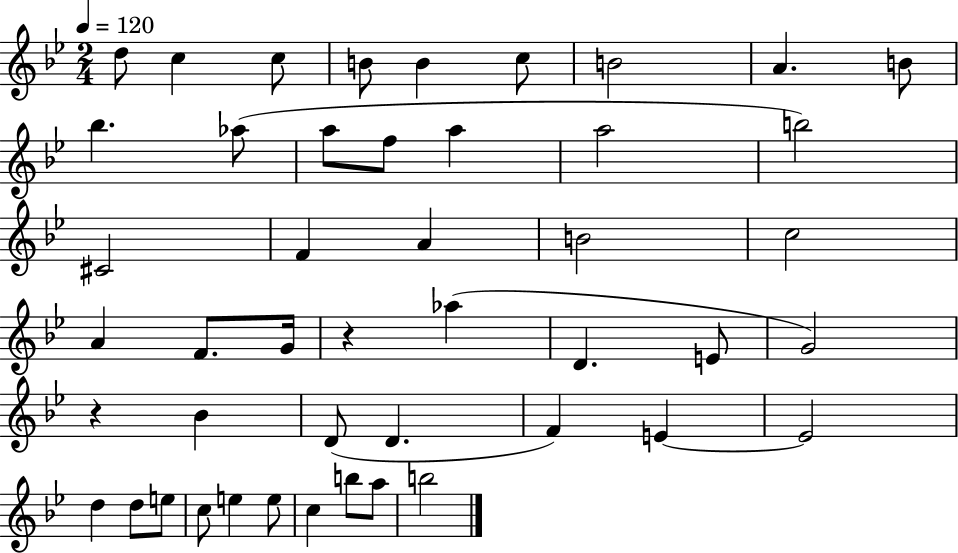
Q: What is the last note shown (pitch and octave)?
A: B5